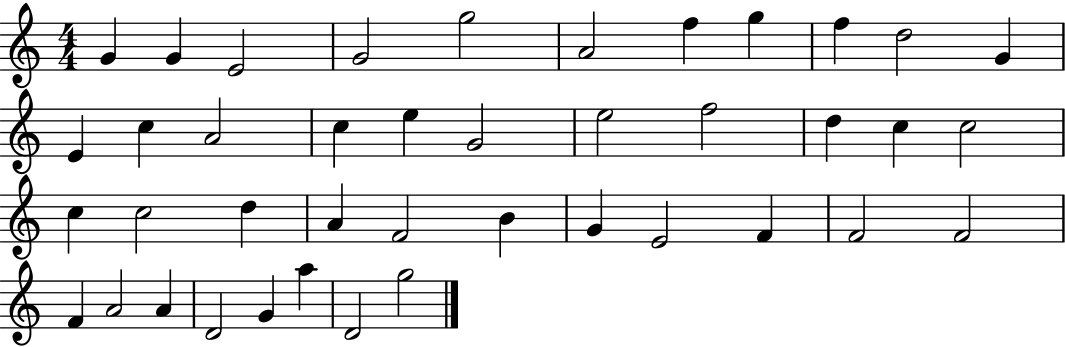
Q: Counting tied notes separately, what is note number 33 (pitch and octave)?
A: F4